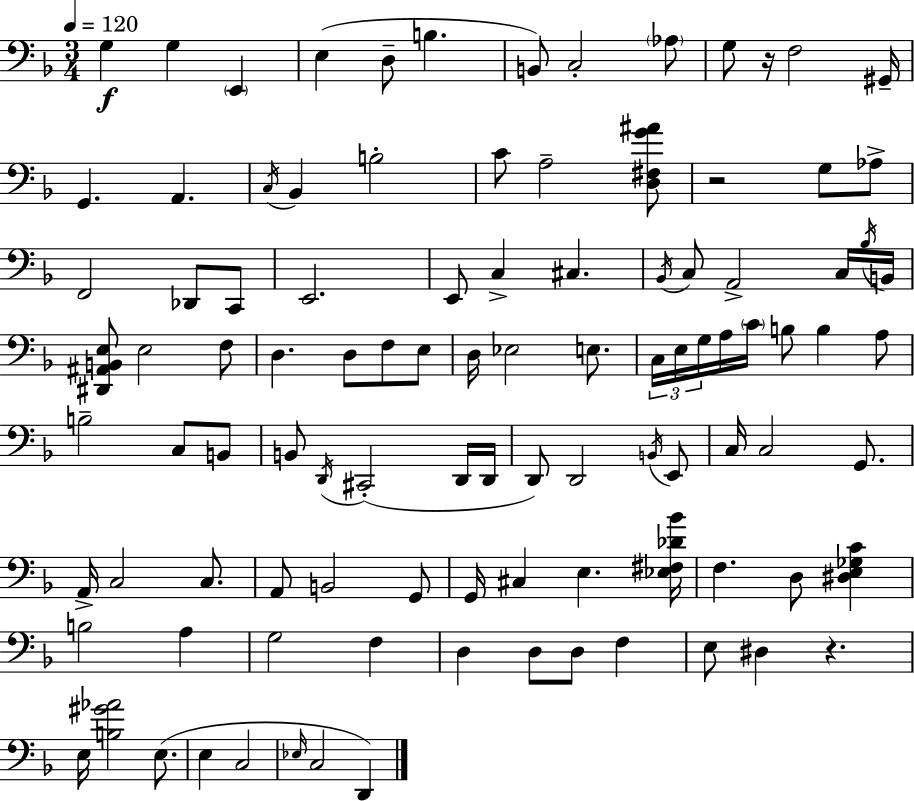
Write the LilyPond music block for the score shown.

{
  \clef bass
  \numericTimeSignature
  \time 3/4
  \key f \major
  \tempo 4 = 120
  g4\f g4 \parenthesize e,4 | e4( d8-- b4. | b,8) c2-. \parenthesize aes8 | g8 r16 f2 gis,16-- | \break g,4. a,4. | \acciaccatura { c16 } bes,4 b2-. | c'8 a2-- <d fis g' ais'>8 | r2 g8 aes8-> | \break f,2 des,8 c,8 | e,2. | e,8 c4-> cis4. | \acciaccatura { bes,16 } c8 a,2-> c16 \acciaccatura { bes16 } b,16 | \break <dis, ais, b, e>8 e2 f8 | d4. d8 f8 e8 | d16 ees2 e8. | \tuplet 3/2 { c16 e16 g16 } a16 \parenthesize c'16 b8 b4 a8 | \break b2-- c8 b,8 | b,8 \acciaccatura { d,16 }( cis,2-. d,16 d,16 | d,8) d,2 \acciaccatura { b,16 } e,8 | c16 c2 g,8. | \break a,16-> c2 c8. | a,8 b,2 g,8 | g,16 cis4 e4. <ees fis des' bes'>16 | f4. d8 <dis e ges c'>4 | \break b2 a4 | g2 f4 | d4 d8 d8 f4 | e8 dis4 r4. | \break e16 <b gis' aes'>2 e8.( | e4 c2 | \grace { ees16 } c2 d,4) | \bar "|."
}